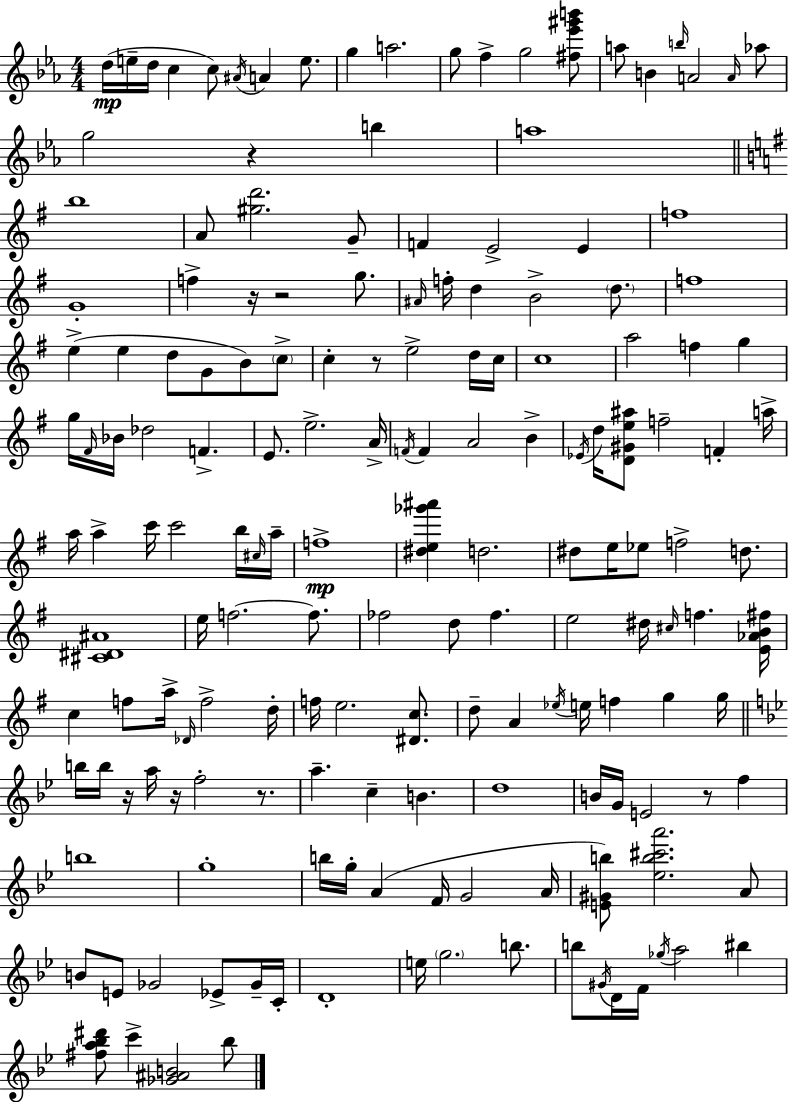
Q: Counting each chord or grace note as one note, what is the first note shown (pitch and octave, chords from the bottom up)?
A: D5